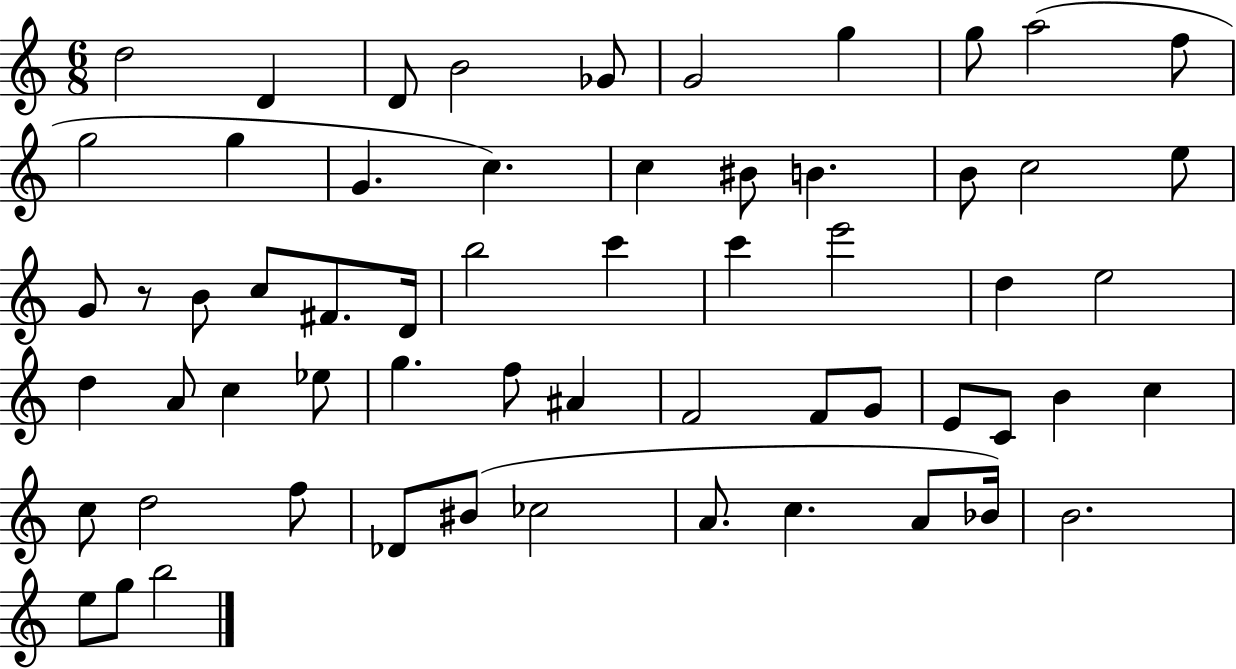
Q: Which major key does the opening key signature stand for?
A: C major